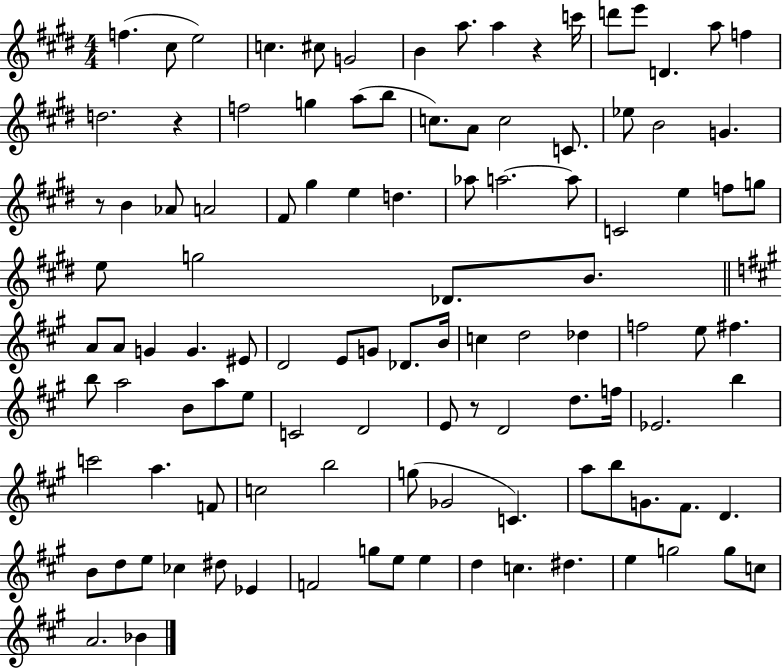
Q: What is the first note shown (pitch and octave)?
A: F5